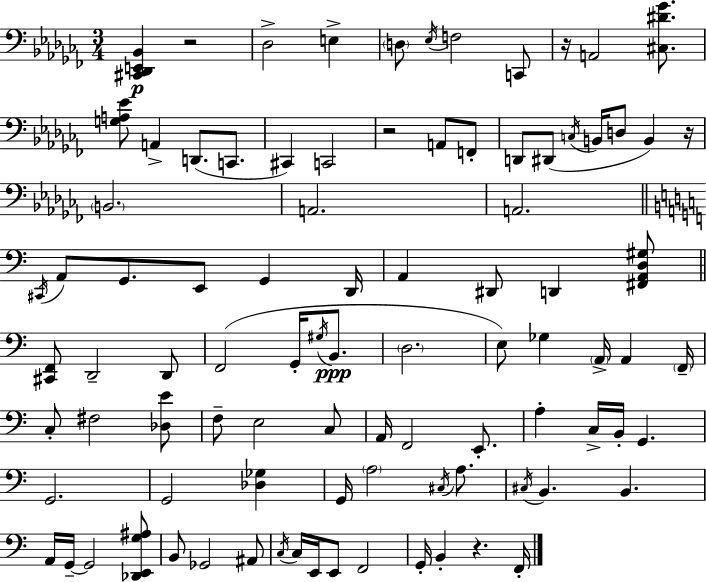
X:1
T:
M:3/4
L:1/8
K:Abm clef=bass
!p![^C,,D,,=E,,B,,]2 z4 | !accent!D,4 !accent!=E,2 | =D, {/E,/2} =F,4 =C,, | z/2 =A,,4 [^C,^DG]3/2 |
[=G,=A,E] !accent!=A,,2 (=D,,3/2 =C,,3/2 | ^C,,2) =C,,4 | z4 =A,, .=F,, | =D,, (^D,, {/=C,/2} =B,,/2 =D, =B,,2) z/2 |
=B,,6 | =A,,6 | =A,,6 ||
K:Am clef=bass
{/^C,,/2} A,, G,,3/2 E,, G,,2 D,,/2 | A,,2 ^D,, =D,,2 [^F,,A,,=D,^G,] ||
K:C clef=bass
[^C,,F,,] !tenuto!D,,4 D,, | (F,,4 .G,,/2 {/^G,/2} !ppp!B,,3/2 | D,6 | E,) _G,2 !accent!A,,/2 A,,2 !tenuto!F,,/2 |
.C, ^F,4 [_D,E] | !tenuto!F, E,4 C, | A,,/2 F,,4 .E,,3/2 | .A,2 !accent!C,/2 .B,,/2 G,,3 |
G,,6 | G,,4 [_D,_G,]2 | G,,/2 A,4 {/^C,/2} A,3/2 | {/^C,/2} B,,3 B,,3 |
A,,/2 !tenuto!G,,/2- G,,4 [_D,,E,,G,^A,] | B,, _G,,4 ^A,, | {/C,/2} C,/2 E,,/2 E,, F,,4 | .G,,/2 .B,,2 z3 .F,,/2 |]